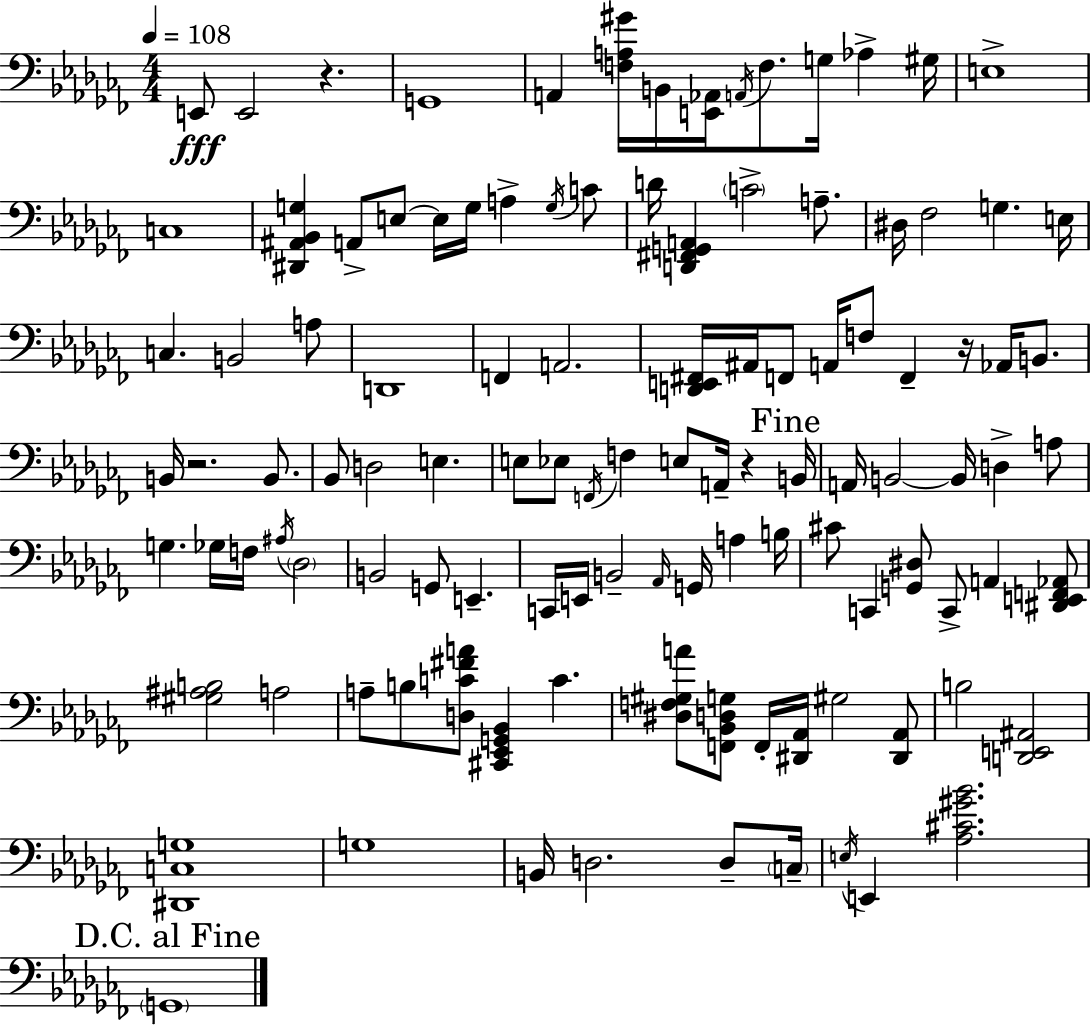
X:1
T:
M:4/4
L:1/8
Q:1/4=108
K:Abm clef=bass
!fff!=E,, =E,,4 z3 | =G,,8 | =A,,2 [=F,=A,^G]/2 =B,,/2 [=E,,_A,,]/2 {/=A,,/2} =F,3/2 =G,/2 !accent!_A,2 ^G,/2 | !accent!=E,8 |
=C,8 | [^D,,^A,,B,,=G,]2 !accent!=A,, =E,- =E,/2 =G,/2 !accent!=A,2 {/=G,/2} =C | =D/2 [=D,,^F,,=G,,=A,,]2 !accent!=C4 !tenuto!=A,3/2 | ^D,/2 F,4 =G,3 =E,/2 |
=C,3 =B,,4 =A, | =D,,8 | =F,,2 =A,,6 | [=D,,=E,,^F,,]/2 ^A,,/2 =F,, =A,,/2 =F, !tenuto!=F,,2 z/2 _A,,/2 =B,,3/2 |
=B,,/2 z6 =B,,3/2 | B,, =D,4 =E,3 | =E, _E, {/=F,,/2} =F,2 =E, !tenuto!=A,,/2 z2 =B,,/2 "^Fine"| =A,,/2 =B,,4- =B,,/2 !accent!=D,2 =A, |
=G,3 _G,/2 =F,/2 {/^A,/2} D,4 | =B,,4 =G,, !tenuto!=E,,3 | =C,,/2 =E,,/2 !tenuto!=B,,4 {A,,/2} =G,,/2 =A,2 =B,/2 | ^C =C,,2 [=G,,^D,] !accent!=C,, =A,,2 [^D,,=E,,=F,,_A,,] |
[^G,^A,=B,]4 =A,4 | !tenuto!=A, =B, [=D,=C^F=A] [^C,,E,,=G,,_B,,]2 =C3 | [^D,=F,^G,=A] [=F,,B,,=D,=G,] .=F,,/2 [^D,,_A,,]/2 ^G,4 [^D,,_A,,] | =B,4 [=D,,=E,,^A,,]4 |
[^D,,=C,=G,]8 | =G,8 | =B,,/2 =D,6 !tenuto!=D, !tenuto!=C,/2 | {/=E,/2} =E,,2 [A,^C^GB]6 |
=G,,8 "^D.C. al Fine"|]